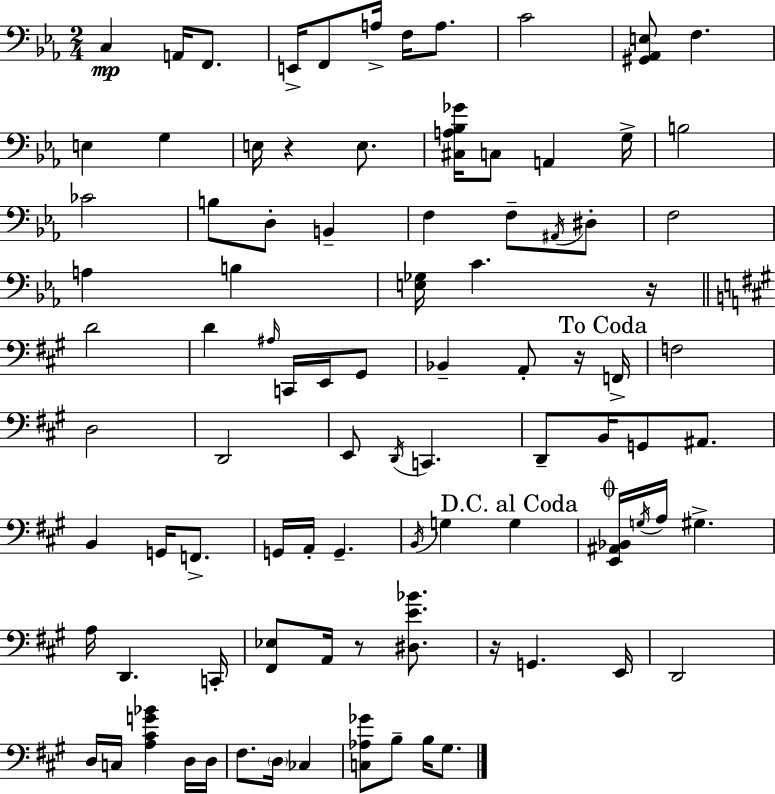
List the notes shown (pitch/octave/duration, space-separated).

C3/q A2/s F2/e. E2/s F2/e A3/s F3/s A3/e. C4/h [G#2,Ab2,E3]/e F3/q. E3/q G3/q E3/s R/q E3/e. [C#3,A3,Bb3,Gb4]/s C3/e A2/q G3/s B3/h Cb4/h B3/e D3/e B2/q F3/q F3/e {A#2/s} D#3/e F3/h A3/q B3/q [E3,Gb3]/s C4/q. R/s D4/h D4/q {A#3/s} C2/s E2/s G#2/e Bb2/q A2/e R/s F2/s F3/h D3/h D2/h E2/e {D2/s} C2/q. D2/e B2/s G2/e A#2/e. B2/q G2/s F2/e. G2/s A2/s G2/q. {B2/s} G3/q G3/q [E2,A#2,Bb2]/s {G3/s} A3/s G#3/q. A3/s D2/q. C2/s [F#2,Eb3]/e A2/s R/e [D#3,E4,Bb4]/e. R/s G2/q. E2/s D2/h D3/s C3/s [A3,C#4,G4,Bb4]/q D3/s D3/s F#3/e. D3/s Cb3/q [C3,Ab3,Gb4]/e B3/e B3/s G#3/e.